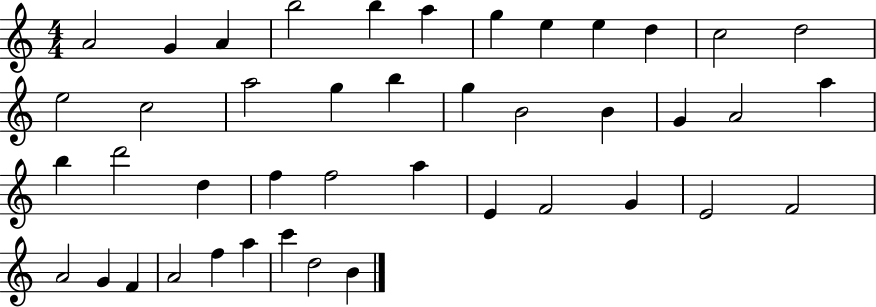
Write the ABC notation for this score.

X:1
T:
M:4/4
L:1/8
K:C
A4 G2 A2 | b4 b2 a2 | g2 e2 e2 d2 | c4 d4 |
e4 c4 | a4 g2 b2 | g2 B4 B2 | G2 A4 a2 |
b2 d'4 d2 | f2 f4 a2 | E2 F4 G2 | E4 F4 |
A4 G2 F2 | A4 f2 a2 | c'2 d4 B2 |]